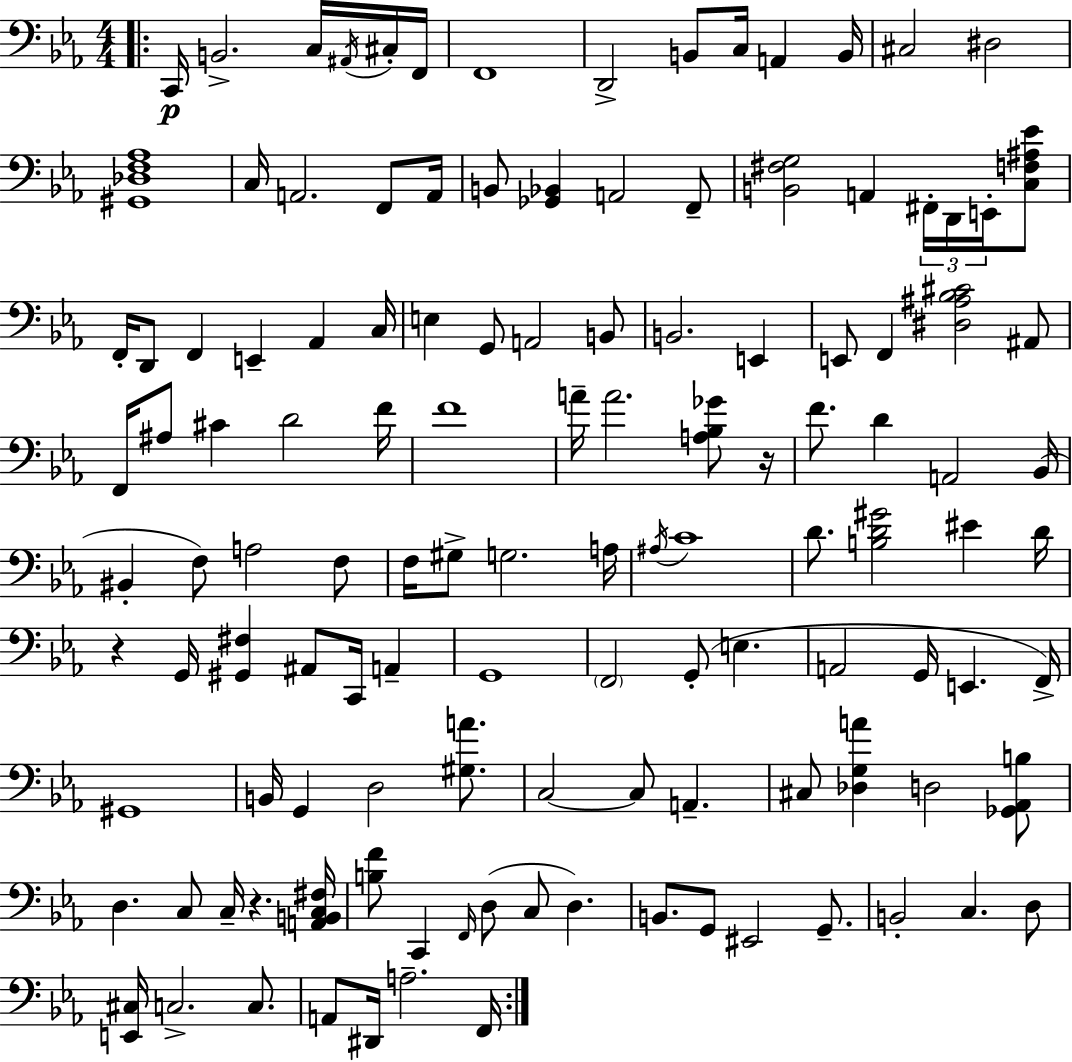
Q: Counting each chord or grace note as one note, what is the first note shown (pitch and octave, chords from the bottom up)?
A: C2